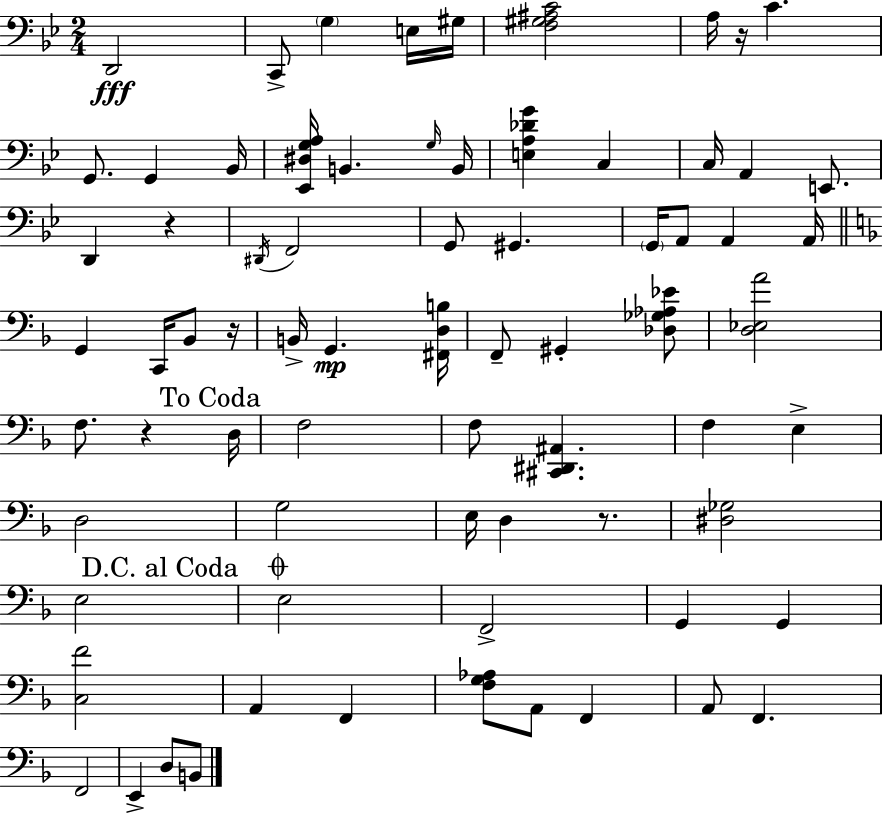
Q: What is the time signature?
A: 2/4